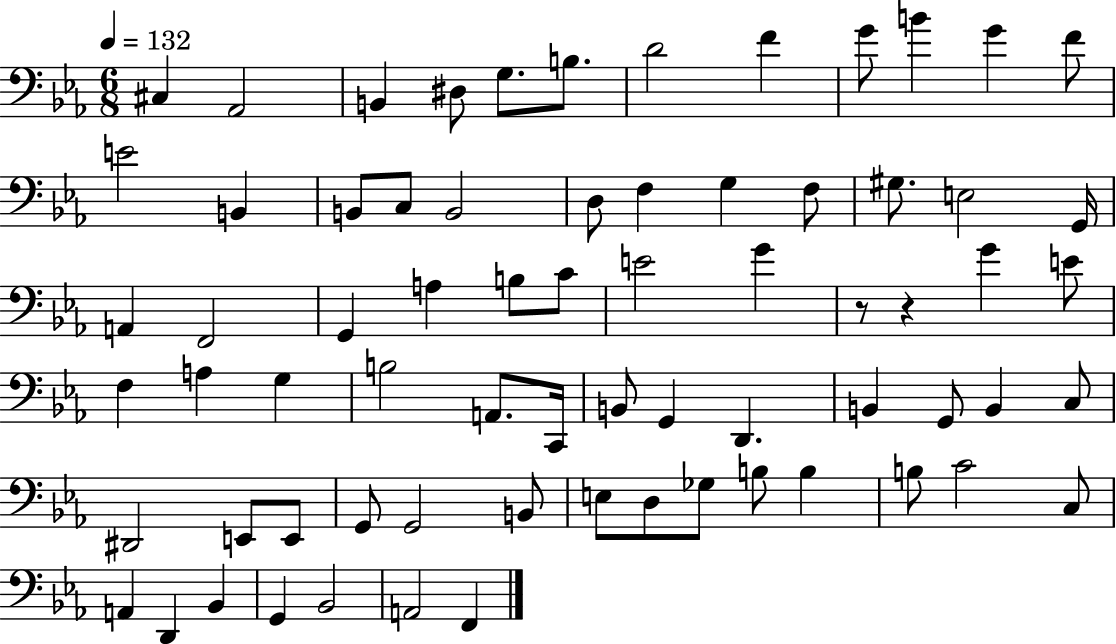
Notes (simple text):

C#3/q Ab2/h B2/q D#3/e G3/e. B3/e. D4/h F4/q G4/e B4/q G4/q F4/e E4/h B2/q B2/e C3/e B2/h D3/e F3/q G3/q F3/e G#3/e. E3/h G2/s A2/q F2/h G2/q A3/q B3/e C4/e E4/h G4/q R/e R/q G4/q E4/e F3/q A3/q G3/q B3/h A2/e. C2/s B2/e G2/q D2/q. B2/q G2/e B2/q C3/e D#2/h E2/e E2/e G2/e G2/h B2/e E3/e D3/e Gb3/e B3/e B3/q B3/e C4/h C3/e A2/q D2/q Bb2/q G2/q Bb2/h A2/h F2/q